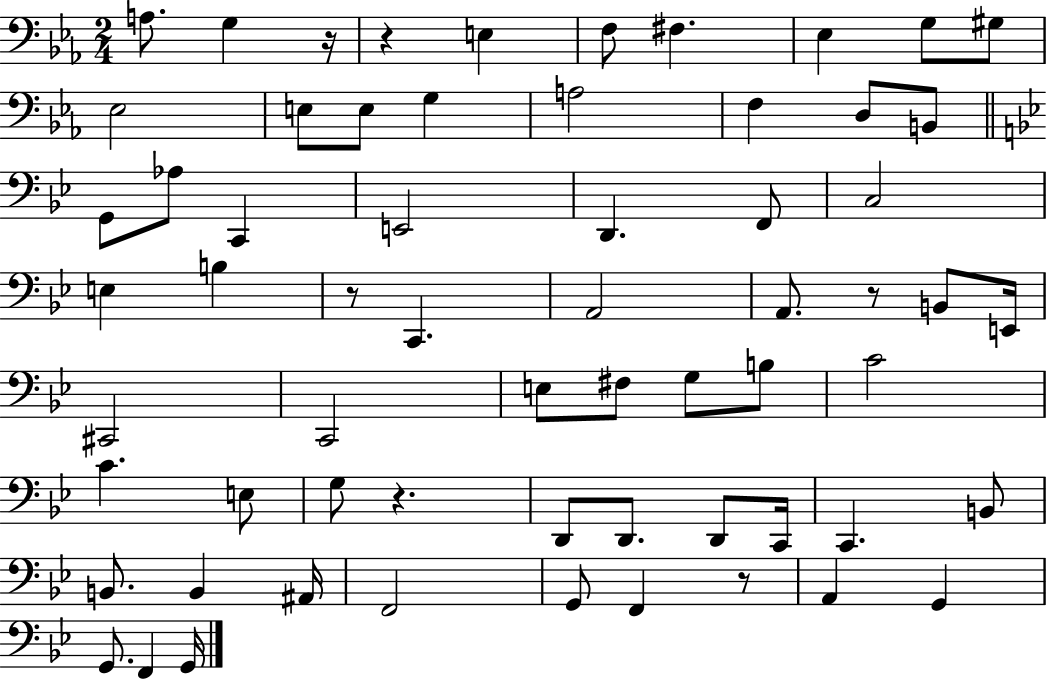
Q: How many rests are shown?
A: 6